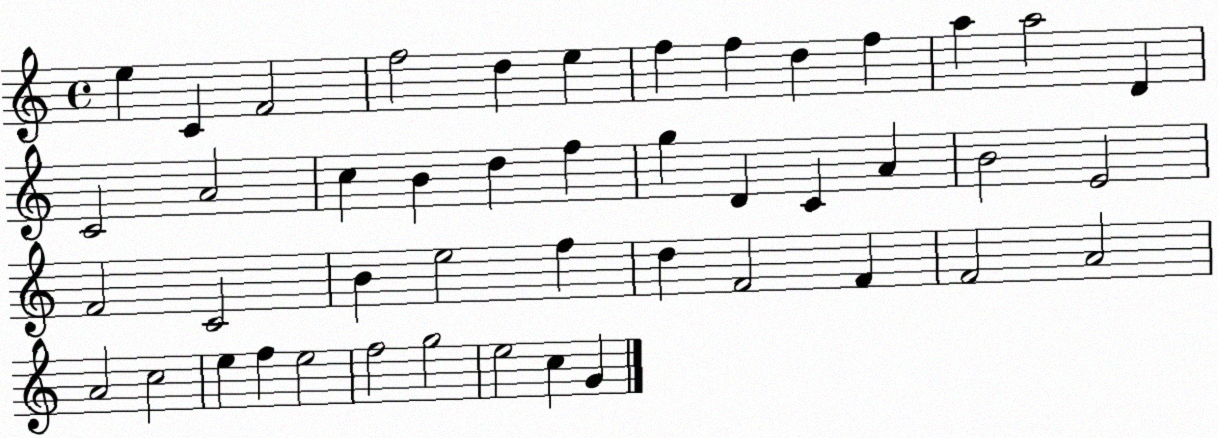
X:1
T:
M:C
L:1/8
K:C
e2 C2 F4 | f4 d2 e2 | f2 f2 d2 f2 | a2 a4 D2 |
C4 A4 | c2 B2 d2 f2 | g2 D2 C2 A2 | B4 E4 |
F4 C4 | B2 e4 f2 | d2 F4 F2 | F4 A4 |
A4 c4 | e2 f2 e4 | f4 g4 | e4 c2 G2 |]